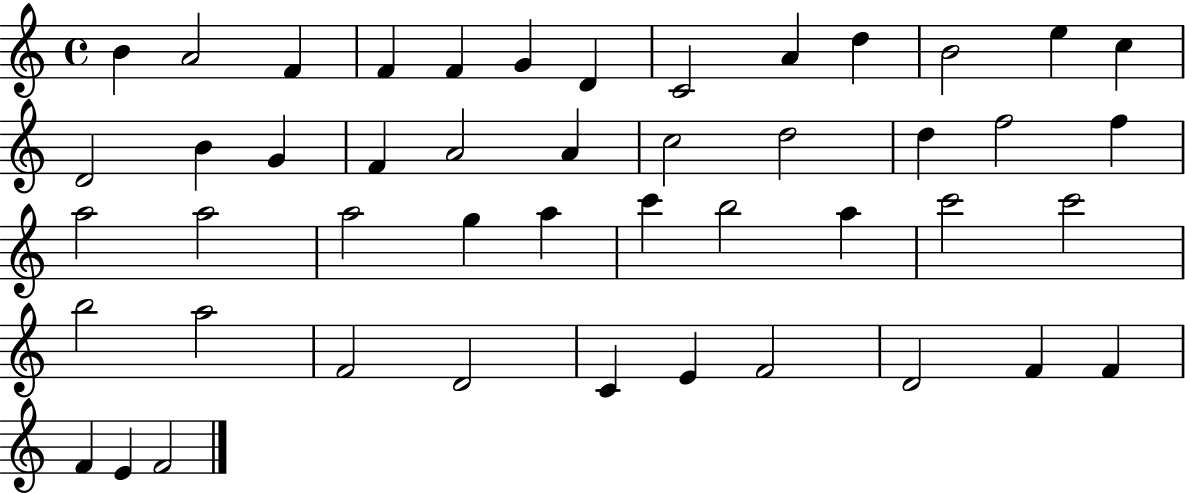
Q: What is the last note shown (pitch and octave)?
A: F4